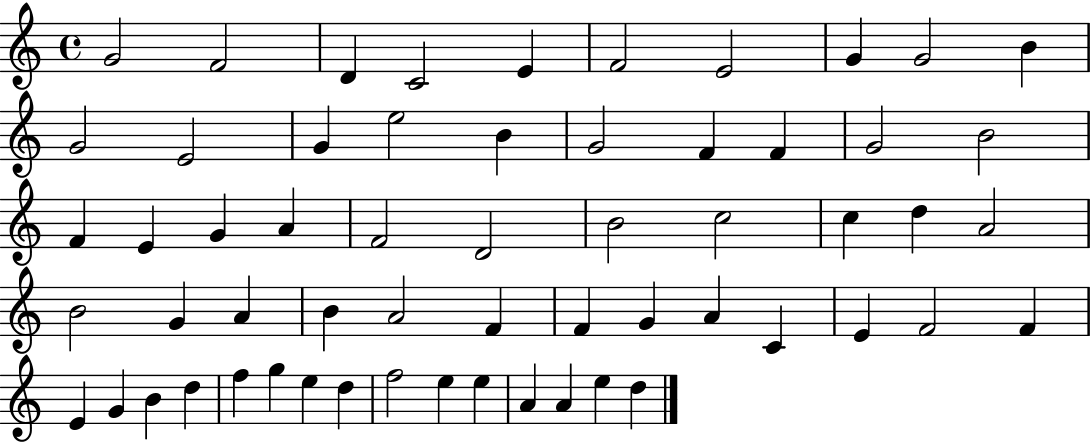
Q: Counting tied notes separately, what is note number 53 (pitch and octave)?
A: F5